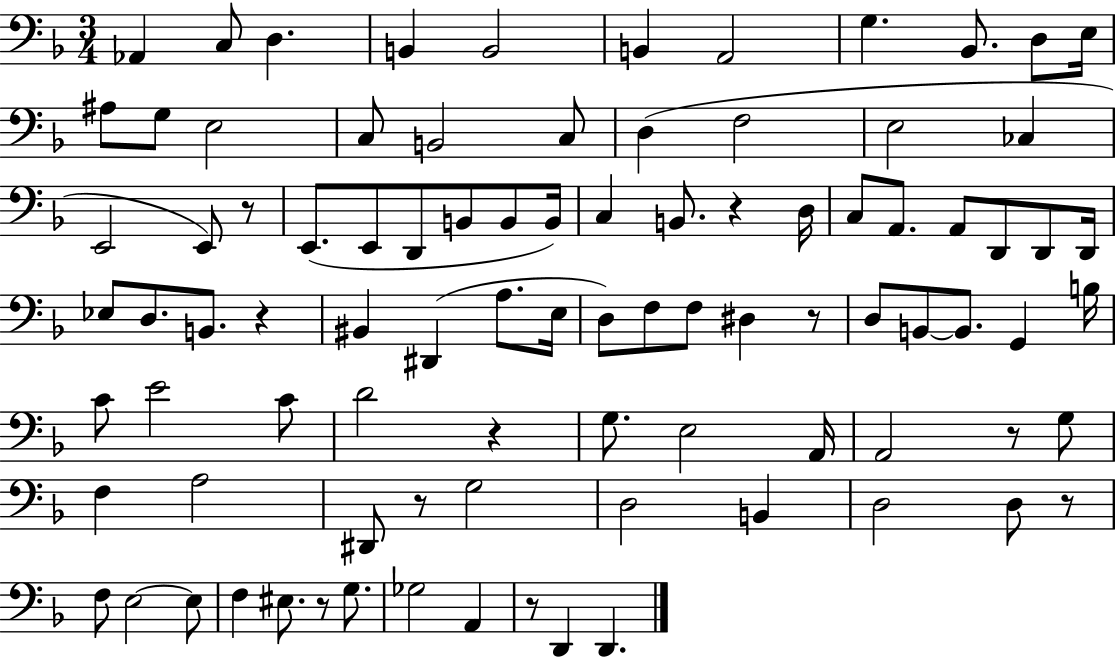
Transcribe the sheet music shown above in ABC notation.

X:1
T:
M:3/4
L:1/8
K:F clef=bass
_A,,2 C, D,3 | =B,,2 =B,,4 | =B,,2 A,,4 | G,3 B,,3/2 D, E,/2 |
^A, G, E,4 | C, =B,,4 C, | (D,2 F,4 | E,4 _C,2 |
E,,4 E,,) z | (E,,3/2 E,, D,, =B,, =B,, =B,,/2) | C,2 =B,,3/2 z2 D,/2 | C, A,,3/2 A,, D,, D,, D,,/2 |
_E, D,3/2 =B,,3/2 z2 | ^B,,2 (^D,,2 A,3/2 E,/2 | D,) F, F, ^D,2 z | D, =B,,- =B,,3/2 G,,2 =B,/2 |
C E4 C | D4 z2 | G,3/2 E,4 A,,/2 | A,,4 z G, |
F,2 A,4 | ^D,, z G,4 | D,4 =B,,2 | D,4 D, z |
F, E,4- E, | F,2 ^E,3/2 z G,3/2 | _G,4 A,,2 | z D,,2 D,,3 |]